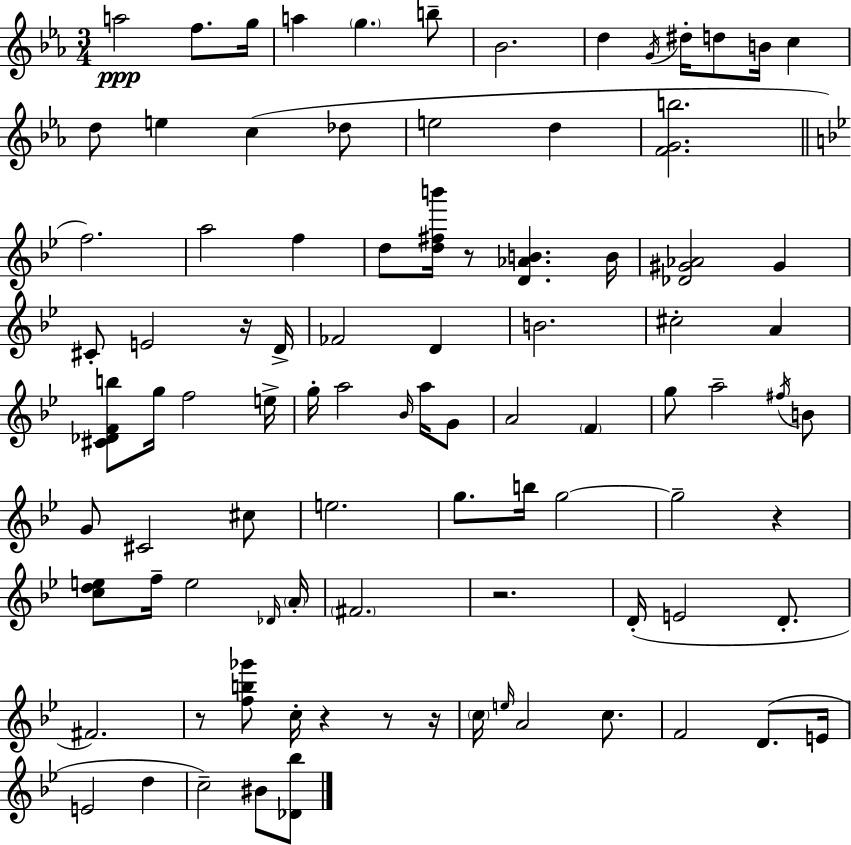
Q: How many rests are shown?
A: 8